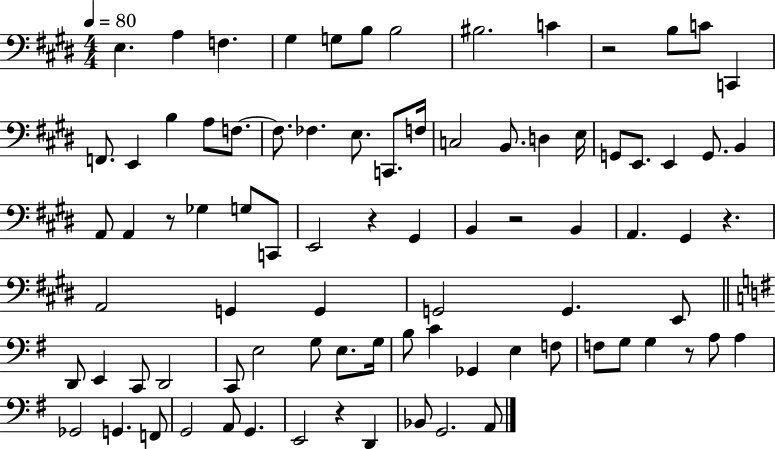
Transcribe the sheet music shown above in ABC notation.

X:1
T:
M:4/4
L:1/8
Q:1/4=80
K:E clef=bass
E,3 A,2 =F,3 | G,2 =G, B, B,4 | ^B,6 =C2 | z4 B, =C =C,,2 |
=F,,3/2 E,,2 B,2 A, =F,3/2- | =F,3/2 _F,3 E,3/2 =C,,3/2 =F,/2 | =C,4 B,,3/2 =D,2 E,/2 | =G,, E,,3/2 E,,2 =G,,3/2 B,,2 |
A,, A,,2 z _G,2 =G, =C,, | E,,4 z2 G,,2 | B,,2 z4 B,,2 | A,,3 G,,2 z3 |
A,,4 =G,,2 =G,,2 | =G,,4 =G,,3 E,, ||
K:G clef=bass
D,, E,,2 C,, D,,4 | C,, E,4 G, E,3/2 G,/2 | B, C2 _G,,2 E,2 =F, | =F, G, G,2 z A, A,2 |
_G,,4 =G,,3 =F,, | G,,4 A,, G,,3 | E,,4 z2 D,,2 | _B,, G,,6 A,, |]